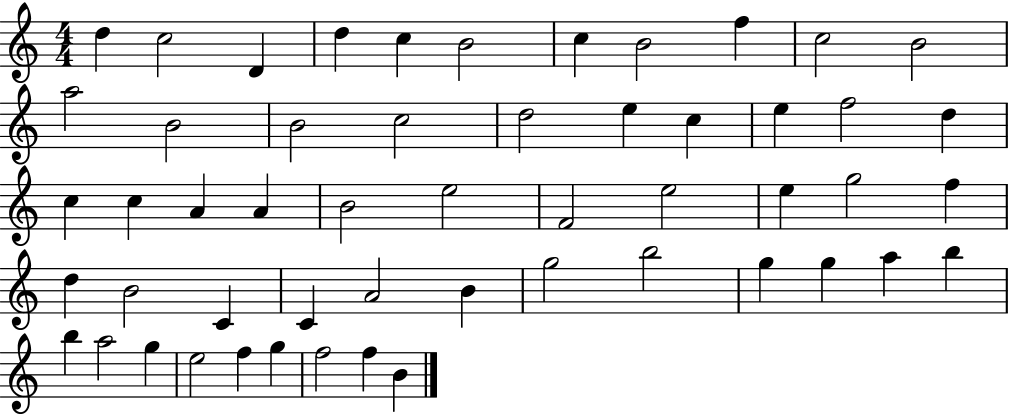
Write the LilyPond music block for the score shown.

{
  \clef treble
  \numericTimeSignature
  \time 4/4
  \key c \major
  d''4 c''2 d'4 | d''4 c''4 b'2 | c''4 b'2 f''4 | c''2 b'2 | \break a''2 b'2 | b'2 c''2 | d''2 e''4 c''4 | e''4 f''2 d''4 | \break c''4 c''4 a'4 a'4 | b'2 e''2 | f'2 e''2 | e''4 g''2 f''4 | \break d''4 b'2 c'4 | c'4 a'2 b'4 | g''2 b''2 | g''4 g''4 a''4 b''4 | \break b''4 a''2 g''4 | e''2 f''4 g''4 | f''2 f''4 b'4 | \bar "|."
}